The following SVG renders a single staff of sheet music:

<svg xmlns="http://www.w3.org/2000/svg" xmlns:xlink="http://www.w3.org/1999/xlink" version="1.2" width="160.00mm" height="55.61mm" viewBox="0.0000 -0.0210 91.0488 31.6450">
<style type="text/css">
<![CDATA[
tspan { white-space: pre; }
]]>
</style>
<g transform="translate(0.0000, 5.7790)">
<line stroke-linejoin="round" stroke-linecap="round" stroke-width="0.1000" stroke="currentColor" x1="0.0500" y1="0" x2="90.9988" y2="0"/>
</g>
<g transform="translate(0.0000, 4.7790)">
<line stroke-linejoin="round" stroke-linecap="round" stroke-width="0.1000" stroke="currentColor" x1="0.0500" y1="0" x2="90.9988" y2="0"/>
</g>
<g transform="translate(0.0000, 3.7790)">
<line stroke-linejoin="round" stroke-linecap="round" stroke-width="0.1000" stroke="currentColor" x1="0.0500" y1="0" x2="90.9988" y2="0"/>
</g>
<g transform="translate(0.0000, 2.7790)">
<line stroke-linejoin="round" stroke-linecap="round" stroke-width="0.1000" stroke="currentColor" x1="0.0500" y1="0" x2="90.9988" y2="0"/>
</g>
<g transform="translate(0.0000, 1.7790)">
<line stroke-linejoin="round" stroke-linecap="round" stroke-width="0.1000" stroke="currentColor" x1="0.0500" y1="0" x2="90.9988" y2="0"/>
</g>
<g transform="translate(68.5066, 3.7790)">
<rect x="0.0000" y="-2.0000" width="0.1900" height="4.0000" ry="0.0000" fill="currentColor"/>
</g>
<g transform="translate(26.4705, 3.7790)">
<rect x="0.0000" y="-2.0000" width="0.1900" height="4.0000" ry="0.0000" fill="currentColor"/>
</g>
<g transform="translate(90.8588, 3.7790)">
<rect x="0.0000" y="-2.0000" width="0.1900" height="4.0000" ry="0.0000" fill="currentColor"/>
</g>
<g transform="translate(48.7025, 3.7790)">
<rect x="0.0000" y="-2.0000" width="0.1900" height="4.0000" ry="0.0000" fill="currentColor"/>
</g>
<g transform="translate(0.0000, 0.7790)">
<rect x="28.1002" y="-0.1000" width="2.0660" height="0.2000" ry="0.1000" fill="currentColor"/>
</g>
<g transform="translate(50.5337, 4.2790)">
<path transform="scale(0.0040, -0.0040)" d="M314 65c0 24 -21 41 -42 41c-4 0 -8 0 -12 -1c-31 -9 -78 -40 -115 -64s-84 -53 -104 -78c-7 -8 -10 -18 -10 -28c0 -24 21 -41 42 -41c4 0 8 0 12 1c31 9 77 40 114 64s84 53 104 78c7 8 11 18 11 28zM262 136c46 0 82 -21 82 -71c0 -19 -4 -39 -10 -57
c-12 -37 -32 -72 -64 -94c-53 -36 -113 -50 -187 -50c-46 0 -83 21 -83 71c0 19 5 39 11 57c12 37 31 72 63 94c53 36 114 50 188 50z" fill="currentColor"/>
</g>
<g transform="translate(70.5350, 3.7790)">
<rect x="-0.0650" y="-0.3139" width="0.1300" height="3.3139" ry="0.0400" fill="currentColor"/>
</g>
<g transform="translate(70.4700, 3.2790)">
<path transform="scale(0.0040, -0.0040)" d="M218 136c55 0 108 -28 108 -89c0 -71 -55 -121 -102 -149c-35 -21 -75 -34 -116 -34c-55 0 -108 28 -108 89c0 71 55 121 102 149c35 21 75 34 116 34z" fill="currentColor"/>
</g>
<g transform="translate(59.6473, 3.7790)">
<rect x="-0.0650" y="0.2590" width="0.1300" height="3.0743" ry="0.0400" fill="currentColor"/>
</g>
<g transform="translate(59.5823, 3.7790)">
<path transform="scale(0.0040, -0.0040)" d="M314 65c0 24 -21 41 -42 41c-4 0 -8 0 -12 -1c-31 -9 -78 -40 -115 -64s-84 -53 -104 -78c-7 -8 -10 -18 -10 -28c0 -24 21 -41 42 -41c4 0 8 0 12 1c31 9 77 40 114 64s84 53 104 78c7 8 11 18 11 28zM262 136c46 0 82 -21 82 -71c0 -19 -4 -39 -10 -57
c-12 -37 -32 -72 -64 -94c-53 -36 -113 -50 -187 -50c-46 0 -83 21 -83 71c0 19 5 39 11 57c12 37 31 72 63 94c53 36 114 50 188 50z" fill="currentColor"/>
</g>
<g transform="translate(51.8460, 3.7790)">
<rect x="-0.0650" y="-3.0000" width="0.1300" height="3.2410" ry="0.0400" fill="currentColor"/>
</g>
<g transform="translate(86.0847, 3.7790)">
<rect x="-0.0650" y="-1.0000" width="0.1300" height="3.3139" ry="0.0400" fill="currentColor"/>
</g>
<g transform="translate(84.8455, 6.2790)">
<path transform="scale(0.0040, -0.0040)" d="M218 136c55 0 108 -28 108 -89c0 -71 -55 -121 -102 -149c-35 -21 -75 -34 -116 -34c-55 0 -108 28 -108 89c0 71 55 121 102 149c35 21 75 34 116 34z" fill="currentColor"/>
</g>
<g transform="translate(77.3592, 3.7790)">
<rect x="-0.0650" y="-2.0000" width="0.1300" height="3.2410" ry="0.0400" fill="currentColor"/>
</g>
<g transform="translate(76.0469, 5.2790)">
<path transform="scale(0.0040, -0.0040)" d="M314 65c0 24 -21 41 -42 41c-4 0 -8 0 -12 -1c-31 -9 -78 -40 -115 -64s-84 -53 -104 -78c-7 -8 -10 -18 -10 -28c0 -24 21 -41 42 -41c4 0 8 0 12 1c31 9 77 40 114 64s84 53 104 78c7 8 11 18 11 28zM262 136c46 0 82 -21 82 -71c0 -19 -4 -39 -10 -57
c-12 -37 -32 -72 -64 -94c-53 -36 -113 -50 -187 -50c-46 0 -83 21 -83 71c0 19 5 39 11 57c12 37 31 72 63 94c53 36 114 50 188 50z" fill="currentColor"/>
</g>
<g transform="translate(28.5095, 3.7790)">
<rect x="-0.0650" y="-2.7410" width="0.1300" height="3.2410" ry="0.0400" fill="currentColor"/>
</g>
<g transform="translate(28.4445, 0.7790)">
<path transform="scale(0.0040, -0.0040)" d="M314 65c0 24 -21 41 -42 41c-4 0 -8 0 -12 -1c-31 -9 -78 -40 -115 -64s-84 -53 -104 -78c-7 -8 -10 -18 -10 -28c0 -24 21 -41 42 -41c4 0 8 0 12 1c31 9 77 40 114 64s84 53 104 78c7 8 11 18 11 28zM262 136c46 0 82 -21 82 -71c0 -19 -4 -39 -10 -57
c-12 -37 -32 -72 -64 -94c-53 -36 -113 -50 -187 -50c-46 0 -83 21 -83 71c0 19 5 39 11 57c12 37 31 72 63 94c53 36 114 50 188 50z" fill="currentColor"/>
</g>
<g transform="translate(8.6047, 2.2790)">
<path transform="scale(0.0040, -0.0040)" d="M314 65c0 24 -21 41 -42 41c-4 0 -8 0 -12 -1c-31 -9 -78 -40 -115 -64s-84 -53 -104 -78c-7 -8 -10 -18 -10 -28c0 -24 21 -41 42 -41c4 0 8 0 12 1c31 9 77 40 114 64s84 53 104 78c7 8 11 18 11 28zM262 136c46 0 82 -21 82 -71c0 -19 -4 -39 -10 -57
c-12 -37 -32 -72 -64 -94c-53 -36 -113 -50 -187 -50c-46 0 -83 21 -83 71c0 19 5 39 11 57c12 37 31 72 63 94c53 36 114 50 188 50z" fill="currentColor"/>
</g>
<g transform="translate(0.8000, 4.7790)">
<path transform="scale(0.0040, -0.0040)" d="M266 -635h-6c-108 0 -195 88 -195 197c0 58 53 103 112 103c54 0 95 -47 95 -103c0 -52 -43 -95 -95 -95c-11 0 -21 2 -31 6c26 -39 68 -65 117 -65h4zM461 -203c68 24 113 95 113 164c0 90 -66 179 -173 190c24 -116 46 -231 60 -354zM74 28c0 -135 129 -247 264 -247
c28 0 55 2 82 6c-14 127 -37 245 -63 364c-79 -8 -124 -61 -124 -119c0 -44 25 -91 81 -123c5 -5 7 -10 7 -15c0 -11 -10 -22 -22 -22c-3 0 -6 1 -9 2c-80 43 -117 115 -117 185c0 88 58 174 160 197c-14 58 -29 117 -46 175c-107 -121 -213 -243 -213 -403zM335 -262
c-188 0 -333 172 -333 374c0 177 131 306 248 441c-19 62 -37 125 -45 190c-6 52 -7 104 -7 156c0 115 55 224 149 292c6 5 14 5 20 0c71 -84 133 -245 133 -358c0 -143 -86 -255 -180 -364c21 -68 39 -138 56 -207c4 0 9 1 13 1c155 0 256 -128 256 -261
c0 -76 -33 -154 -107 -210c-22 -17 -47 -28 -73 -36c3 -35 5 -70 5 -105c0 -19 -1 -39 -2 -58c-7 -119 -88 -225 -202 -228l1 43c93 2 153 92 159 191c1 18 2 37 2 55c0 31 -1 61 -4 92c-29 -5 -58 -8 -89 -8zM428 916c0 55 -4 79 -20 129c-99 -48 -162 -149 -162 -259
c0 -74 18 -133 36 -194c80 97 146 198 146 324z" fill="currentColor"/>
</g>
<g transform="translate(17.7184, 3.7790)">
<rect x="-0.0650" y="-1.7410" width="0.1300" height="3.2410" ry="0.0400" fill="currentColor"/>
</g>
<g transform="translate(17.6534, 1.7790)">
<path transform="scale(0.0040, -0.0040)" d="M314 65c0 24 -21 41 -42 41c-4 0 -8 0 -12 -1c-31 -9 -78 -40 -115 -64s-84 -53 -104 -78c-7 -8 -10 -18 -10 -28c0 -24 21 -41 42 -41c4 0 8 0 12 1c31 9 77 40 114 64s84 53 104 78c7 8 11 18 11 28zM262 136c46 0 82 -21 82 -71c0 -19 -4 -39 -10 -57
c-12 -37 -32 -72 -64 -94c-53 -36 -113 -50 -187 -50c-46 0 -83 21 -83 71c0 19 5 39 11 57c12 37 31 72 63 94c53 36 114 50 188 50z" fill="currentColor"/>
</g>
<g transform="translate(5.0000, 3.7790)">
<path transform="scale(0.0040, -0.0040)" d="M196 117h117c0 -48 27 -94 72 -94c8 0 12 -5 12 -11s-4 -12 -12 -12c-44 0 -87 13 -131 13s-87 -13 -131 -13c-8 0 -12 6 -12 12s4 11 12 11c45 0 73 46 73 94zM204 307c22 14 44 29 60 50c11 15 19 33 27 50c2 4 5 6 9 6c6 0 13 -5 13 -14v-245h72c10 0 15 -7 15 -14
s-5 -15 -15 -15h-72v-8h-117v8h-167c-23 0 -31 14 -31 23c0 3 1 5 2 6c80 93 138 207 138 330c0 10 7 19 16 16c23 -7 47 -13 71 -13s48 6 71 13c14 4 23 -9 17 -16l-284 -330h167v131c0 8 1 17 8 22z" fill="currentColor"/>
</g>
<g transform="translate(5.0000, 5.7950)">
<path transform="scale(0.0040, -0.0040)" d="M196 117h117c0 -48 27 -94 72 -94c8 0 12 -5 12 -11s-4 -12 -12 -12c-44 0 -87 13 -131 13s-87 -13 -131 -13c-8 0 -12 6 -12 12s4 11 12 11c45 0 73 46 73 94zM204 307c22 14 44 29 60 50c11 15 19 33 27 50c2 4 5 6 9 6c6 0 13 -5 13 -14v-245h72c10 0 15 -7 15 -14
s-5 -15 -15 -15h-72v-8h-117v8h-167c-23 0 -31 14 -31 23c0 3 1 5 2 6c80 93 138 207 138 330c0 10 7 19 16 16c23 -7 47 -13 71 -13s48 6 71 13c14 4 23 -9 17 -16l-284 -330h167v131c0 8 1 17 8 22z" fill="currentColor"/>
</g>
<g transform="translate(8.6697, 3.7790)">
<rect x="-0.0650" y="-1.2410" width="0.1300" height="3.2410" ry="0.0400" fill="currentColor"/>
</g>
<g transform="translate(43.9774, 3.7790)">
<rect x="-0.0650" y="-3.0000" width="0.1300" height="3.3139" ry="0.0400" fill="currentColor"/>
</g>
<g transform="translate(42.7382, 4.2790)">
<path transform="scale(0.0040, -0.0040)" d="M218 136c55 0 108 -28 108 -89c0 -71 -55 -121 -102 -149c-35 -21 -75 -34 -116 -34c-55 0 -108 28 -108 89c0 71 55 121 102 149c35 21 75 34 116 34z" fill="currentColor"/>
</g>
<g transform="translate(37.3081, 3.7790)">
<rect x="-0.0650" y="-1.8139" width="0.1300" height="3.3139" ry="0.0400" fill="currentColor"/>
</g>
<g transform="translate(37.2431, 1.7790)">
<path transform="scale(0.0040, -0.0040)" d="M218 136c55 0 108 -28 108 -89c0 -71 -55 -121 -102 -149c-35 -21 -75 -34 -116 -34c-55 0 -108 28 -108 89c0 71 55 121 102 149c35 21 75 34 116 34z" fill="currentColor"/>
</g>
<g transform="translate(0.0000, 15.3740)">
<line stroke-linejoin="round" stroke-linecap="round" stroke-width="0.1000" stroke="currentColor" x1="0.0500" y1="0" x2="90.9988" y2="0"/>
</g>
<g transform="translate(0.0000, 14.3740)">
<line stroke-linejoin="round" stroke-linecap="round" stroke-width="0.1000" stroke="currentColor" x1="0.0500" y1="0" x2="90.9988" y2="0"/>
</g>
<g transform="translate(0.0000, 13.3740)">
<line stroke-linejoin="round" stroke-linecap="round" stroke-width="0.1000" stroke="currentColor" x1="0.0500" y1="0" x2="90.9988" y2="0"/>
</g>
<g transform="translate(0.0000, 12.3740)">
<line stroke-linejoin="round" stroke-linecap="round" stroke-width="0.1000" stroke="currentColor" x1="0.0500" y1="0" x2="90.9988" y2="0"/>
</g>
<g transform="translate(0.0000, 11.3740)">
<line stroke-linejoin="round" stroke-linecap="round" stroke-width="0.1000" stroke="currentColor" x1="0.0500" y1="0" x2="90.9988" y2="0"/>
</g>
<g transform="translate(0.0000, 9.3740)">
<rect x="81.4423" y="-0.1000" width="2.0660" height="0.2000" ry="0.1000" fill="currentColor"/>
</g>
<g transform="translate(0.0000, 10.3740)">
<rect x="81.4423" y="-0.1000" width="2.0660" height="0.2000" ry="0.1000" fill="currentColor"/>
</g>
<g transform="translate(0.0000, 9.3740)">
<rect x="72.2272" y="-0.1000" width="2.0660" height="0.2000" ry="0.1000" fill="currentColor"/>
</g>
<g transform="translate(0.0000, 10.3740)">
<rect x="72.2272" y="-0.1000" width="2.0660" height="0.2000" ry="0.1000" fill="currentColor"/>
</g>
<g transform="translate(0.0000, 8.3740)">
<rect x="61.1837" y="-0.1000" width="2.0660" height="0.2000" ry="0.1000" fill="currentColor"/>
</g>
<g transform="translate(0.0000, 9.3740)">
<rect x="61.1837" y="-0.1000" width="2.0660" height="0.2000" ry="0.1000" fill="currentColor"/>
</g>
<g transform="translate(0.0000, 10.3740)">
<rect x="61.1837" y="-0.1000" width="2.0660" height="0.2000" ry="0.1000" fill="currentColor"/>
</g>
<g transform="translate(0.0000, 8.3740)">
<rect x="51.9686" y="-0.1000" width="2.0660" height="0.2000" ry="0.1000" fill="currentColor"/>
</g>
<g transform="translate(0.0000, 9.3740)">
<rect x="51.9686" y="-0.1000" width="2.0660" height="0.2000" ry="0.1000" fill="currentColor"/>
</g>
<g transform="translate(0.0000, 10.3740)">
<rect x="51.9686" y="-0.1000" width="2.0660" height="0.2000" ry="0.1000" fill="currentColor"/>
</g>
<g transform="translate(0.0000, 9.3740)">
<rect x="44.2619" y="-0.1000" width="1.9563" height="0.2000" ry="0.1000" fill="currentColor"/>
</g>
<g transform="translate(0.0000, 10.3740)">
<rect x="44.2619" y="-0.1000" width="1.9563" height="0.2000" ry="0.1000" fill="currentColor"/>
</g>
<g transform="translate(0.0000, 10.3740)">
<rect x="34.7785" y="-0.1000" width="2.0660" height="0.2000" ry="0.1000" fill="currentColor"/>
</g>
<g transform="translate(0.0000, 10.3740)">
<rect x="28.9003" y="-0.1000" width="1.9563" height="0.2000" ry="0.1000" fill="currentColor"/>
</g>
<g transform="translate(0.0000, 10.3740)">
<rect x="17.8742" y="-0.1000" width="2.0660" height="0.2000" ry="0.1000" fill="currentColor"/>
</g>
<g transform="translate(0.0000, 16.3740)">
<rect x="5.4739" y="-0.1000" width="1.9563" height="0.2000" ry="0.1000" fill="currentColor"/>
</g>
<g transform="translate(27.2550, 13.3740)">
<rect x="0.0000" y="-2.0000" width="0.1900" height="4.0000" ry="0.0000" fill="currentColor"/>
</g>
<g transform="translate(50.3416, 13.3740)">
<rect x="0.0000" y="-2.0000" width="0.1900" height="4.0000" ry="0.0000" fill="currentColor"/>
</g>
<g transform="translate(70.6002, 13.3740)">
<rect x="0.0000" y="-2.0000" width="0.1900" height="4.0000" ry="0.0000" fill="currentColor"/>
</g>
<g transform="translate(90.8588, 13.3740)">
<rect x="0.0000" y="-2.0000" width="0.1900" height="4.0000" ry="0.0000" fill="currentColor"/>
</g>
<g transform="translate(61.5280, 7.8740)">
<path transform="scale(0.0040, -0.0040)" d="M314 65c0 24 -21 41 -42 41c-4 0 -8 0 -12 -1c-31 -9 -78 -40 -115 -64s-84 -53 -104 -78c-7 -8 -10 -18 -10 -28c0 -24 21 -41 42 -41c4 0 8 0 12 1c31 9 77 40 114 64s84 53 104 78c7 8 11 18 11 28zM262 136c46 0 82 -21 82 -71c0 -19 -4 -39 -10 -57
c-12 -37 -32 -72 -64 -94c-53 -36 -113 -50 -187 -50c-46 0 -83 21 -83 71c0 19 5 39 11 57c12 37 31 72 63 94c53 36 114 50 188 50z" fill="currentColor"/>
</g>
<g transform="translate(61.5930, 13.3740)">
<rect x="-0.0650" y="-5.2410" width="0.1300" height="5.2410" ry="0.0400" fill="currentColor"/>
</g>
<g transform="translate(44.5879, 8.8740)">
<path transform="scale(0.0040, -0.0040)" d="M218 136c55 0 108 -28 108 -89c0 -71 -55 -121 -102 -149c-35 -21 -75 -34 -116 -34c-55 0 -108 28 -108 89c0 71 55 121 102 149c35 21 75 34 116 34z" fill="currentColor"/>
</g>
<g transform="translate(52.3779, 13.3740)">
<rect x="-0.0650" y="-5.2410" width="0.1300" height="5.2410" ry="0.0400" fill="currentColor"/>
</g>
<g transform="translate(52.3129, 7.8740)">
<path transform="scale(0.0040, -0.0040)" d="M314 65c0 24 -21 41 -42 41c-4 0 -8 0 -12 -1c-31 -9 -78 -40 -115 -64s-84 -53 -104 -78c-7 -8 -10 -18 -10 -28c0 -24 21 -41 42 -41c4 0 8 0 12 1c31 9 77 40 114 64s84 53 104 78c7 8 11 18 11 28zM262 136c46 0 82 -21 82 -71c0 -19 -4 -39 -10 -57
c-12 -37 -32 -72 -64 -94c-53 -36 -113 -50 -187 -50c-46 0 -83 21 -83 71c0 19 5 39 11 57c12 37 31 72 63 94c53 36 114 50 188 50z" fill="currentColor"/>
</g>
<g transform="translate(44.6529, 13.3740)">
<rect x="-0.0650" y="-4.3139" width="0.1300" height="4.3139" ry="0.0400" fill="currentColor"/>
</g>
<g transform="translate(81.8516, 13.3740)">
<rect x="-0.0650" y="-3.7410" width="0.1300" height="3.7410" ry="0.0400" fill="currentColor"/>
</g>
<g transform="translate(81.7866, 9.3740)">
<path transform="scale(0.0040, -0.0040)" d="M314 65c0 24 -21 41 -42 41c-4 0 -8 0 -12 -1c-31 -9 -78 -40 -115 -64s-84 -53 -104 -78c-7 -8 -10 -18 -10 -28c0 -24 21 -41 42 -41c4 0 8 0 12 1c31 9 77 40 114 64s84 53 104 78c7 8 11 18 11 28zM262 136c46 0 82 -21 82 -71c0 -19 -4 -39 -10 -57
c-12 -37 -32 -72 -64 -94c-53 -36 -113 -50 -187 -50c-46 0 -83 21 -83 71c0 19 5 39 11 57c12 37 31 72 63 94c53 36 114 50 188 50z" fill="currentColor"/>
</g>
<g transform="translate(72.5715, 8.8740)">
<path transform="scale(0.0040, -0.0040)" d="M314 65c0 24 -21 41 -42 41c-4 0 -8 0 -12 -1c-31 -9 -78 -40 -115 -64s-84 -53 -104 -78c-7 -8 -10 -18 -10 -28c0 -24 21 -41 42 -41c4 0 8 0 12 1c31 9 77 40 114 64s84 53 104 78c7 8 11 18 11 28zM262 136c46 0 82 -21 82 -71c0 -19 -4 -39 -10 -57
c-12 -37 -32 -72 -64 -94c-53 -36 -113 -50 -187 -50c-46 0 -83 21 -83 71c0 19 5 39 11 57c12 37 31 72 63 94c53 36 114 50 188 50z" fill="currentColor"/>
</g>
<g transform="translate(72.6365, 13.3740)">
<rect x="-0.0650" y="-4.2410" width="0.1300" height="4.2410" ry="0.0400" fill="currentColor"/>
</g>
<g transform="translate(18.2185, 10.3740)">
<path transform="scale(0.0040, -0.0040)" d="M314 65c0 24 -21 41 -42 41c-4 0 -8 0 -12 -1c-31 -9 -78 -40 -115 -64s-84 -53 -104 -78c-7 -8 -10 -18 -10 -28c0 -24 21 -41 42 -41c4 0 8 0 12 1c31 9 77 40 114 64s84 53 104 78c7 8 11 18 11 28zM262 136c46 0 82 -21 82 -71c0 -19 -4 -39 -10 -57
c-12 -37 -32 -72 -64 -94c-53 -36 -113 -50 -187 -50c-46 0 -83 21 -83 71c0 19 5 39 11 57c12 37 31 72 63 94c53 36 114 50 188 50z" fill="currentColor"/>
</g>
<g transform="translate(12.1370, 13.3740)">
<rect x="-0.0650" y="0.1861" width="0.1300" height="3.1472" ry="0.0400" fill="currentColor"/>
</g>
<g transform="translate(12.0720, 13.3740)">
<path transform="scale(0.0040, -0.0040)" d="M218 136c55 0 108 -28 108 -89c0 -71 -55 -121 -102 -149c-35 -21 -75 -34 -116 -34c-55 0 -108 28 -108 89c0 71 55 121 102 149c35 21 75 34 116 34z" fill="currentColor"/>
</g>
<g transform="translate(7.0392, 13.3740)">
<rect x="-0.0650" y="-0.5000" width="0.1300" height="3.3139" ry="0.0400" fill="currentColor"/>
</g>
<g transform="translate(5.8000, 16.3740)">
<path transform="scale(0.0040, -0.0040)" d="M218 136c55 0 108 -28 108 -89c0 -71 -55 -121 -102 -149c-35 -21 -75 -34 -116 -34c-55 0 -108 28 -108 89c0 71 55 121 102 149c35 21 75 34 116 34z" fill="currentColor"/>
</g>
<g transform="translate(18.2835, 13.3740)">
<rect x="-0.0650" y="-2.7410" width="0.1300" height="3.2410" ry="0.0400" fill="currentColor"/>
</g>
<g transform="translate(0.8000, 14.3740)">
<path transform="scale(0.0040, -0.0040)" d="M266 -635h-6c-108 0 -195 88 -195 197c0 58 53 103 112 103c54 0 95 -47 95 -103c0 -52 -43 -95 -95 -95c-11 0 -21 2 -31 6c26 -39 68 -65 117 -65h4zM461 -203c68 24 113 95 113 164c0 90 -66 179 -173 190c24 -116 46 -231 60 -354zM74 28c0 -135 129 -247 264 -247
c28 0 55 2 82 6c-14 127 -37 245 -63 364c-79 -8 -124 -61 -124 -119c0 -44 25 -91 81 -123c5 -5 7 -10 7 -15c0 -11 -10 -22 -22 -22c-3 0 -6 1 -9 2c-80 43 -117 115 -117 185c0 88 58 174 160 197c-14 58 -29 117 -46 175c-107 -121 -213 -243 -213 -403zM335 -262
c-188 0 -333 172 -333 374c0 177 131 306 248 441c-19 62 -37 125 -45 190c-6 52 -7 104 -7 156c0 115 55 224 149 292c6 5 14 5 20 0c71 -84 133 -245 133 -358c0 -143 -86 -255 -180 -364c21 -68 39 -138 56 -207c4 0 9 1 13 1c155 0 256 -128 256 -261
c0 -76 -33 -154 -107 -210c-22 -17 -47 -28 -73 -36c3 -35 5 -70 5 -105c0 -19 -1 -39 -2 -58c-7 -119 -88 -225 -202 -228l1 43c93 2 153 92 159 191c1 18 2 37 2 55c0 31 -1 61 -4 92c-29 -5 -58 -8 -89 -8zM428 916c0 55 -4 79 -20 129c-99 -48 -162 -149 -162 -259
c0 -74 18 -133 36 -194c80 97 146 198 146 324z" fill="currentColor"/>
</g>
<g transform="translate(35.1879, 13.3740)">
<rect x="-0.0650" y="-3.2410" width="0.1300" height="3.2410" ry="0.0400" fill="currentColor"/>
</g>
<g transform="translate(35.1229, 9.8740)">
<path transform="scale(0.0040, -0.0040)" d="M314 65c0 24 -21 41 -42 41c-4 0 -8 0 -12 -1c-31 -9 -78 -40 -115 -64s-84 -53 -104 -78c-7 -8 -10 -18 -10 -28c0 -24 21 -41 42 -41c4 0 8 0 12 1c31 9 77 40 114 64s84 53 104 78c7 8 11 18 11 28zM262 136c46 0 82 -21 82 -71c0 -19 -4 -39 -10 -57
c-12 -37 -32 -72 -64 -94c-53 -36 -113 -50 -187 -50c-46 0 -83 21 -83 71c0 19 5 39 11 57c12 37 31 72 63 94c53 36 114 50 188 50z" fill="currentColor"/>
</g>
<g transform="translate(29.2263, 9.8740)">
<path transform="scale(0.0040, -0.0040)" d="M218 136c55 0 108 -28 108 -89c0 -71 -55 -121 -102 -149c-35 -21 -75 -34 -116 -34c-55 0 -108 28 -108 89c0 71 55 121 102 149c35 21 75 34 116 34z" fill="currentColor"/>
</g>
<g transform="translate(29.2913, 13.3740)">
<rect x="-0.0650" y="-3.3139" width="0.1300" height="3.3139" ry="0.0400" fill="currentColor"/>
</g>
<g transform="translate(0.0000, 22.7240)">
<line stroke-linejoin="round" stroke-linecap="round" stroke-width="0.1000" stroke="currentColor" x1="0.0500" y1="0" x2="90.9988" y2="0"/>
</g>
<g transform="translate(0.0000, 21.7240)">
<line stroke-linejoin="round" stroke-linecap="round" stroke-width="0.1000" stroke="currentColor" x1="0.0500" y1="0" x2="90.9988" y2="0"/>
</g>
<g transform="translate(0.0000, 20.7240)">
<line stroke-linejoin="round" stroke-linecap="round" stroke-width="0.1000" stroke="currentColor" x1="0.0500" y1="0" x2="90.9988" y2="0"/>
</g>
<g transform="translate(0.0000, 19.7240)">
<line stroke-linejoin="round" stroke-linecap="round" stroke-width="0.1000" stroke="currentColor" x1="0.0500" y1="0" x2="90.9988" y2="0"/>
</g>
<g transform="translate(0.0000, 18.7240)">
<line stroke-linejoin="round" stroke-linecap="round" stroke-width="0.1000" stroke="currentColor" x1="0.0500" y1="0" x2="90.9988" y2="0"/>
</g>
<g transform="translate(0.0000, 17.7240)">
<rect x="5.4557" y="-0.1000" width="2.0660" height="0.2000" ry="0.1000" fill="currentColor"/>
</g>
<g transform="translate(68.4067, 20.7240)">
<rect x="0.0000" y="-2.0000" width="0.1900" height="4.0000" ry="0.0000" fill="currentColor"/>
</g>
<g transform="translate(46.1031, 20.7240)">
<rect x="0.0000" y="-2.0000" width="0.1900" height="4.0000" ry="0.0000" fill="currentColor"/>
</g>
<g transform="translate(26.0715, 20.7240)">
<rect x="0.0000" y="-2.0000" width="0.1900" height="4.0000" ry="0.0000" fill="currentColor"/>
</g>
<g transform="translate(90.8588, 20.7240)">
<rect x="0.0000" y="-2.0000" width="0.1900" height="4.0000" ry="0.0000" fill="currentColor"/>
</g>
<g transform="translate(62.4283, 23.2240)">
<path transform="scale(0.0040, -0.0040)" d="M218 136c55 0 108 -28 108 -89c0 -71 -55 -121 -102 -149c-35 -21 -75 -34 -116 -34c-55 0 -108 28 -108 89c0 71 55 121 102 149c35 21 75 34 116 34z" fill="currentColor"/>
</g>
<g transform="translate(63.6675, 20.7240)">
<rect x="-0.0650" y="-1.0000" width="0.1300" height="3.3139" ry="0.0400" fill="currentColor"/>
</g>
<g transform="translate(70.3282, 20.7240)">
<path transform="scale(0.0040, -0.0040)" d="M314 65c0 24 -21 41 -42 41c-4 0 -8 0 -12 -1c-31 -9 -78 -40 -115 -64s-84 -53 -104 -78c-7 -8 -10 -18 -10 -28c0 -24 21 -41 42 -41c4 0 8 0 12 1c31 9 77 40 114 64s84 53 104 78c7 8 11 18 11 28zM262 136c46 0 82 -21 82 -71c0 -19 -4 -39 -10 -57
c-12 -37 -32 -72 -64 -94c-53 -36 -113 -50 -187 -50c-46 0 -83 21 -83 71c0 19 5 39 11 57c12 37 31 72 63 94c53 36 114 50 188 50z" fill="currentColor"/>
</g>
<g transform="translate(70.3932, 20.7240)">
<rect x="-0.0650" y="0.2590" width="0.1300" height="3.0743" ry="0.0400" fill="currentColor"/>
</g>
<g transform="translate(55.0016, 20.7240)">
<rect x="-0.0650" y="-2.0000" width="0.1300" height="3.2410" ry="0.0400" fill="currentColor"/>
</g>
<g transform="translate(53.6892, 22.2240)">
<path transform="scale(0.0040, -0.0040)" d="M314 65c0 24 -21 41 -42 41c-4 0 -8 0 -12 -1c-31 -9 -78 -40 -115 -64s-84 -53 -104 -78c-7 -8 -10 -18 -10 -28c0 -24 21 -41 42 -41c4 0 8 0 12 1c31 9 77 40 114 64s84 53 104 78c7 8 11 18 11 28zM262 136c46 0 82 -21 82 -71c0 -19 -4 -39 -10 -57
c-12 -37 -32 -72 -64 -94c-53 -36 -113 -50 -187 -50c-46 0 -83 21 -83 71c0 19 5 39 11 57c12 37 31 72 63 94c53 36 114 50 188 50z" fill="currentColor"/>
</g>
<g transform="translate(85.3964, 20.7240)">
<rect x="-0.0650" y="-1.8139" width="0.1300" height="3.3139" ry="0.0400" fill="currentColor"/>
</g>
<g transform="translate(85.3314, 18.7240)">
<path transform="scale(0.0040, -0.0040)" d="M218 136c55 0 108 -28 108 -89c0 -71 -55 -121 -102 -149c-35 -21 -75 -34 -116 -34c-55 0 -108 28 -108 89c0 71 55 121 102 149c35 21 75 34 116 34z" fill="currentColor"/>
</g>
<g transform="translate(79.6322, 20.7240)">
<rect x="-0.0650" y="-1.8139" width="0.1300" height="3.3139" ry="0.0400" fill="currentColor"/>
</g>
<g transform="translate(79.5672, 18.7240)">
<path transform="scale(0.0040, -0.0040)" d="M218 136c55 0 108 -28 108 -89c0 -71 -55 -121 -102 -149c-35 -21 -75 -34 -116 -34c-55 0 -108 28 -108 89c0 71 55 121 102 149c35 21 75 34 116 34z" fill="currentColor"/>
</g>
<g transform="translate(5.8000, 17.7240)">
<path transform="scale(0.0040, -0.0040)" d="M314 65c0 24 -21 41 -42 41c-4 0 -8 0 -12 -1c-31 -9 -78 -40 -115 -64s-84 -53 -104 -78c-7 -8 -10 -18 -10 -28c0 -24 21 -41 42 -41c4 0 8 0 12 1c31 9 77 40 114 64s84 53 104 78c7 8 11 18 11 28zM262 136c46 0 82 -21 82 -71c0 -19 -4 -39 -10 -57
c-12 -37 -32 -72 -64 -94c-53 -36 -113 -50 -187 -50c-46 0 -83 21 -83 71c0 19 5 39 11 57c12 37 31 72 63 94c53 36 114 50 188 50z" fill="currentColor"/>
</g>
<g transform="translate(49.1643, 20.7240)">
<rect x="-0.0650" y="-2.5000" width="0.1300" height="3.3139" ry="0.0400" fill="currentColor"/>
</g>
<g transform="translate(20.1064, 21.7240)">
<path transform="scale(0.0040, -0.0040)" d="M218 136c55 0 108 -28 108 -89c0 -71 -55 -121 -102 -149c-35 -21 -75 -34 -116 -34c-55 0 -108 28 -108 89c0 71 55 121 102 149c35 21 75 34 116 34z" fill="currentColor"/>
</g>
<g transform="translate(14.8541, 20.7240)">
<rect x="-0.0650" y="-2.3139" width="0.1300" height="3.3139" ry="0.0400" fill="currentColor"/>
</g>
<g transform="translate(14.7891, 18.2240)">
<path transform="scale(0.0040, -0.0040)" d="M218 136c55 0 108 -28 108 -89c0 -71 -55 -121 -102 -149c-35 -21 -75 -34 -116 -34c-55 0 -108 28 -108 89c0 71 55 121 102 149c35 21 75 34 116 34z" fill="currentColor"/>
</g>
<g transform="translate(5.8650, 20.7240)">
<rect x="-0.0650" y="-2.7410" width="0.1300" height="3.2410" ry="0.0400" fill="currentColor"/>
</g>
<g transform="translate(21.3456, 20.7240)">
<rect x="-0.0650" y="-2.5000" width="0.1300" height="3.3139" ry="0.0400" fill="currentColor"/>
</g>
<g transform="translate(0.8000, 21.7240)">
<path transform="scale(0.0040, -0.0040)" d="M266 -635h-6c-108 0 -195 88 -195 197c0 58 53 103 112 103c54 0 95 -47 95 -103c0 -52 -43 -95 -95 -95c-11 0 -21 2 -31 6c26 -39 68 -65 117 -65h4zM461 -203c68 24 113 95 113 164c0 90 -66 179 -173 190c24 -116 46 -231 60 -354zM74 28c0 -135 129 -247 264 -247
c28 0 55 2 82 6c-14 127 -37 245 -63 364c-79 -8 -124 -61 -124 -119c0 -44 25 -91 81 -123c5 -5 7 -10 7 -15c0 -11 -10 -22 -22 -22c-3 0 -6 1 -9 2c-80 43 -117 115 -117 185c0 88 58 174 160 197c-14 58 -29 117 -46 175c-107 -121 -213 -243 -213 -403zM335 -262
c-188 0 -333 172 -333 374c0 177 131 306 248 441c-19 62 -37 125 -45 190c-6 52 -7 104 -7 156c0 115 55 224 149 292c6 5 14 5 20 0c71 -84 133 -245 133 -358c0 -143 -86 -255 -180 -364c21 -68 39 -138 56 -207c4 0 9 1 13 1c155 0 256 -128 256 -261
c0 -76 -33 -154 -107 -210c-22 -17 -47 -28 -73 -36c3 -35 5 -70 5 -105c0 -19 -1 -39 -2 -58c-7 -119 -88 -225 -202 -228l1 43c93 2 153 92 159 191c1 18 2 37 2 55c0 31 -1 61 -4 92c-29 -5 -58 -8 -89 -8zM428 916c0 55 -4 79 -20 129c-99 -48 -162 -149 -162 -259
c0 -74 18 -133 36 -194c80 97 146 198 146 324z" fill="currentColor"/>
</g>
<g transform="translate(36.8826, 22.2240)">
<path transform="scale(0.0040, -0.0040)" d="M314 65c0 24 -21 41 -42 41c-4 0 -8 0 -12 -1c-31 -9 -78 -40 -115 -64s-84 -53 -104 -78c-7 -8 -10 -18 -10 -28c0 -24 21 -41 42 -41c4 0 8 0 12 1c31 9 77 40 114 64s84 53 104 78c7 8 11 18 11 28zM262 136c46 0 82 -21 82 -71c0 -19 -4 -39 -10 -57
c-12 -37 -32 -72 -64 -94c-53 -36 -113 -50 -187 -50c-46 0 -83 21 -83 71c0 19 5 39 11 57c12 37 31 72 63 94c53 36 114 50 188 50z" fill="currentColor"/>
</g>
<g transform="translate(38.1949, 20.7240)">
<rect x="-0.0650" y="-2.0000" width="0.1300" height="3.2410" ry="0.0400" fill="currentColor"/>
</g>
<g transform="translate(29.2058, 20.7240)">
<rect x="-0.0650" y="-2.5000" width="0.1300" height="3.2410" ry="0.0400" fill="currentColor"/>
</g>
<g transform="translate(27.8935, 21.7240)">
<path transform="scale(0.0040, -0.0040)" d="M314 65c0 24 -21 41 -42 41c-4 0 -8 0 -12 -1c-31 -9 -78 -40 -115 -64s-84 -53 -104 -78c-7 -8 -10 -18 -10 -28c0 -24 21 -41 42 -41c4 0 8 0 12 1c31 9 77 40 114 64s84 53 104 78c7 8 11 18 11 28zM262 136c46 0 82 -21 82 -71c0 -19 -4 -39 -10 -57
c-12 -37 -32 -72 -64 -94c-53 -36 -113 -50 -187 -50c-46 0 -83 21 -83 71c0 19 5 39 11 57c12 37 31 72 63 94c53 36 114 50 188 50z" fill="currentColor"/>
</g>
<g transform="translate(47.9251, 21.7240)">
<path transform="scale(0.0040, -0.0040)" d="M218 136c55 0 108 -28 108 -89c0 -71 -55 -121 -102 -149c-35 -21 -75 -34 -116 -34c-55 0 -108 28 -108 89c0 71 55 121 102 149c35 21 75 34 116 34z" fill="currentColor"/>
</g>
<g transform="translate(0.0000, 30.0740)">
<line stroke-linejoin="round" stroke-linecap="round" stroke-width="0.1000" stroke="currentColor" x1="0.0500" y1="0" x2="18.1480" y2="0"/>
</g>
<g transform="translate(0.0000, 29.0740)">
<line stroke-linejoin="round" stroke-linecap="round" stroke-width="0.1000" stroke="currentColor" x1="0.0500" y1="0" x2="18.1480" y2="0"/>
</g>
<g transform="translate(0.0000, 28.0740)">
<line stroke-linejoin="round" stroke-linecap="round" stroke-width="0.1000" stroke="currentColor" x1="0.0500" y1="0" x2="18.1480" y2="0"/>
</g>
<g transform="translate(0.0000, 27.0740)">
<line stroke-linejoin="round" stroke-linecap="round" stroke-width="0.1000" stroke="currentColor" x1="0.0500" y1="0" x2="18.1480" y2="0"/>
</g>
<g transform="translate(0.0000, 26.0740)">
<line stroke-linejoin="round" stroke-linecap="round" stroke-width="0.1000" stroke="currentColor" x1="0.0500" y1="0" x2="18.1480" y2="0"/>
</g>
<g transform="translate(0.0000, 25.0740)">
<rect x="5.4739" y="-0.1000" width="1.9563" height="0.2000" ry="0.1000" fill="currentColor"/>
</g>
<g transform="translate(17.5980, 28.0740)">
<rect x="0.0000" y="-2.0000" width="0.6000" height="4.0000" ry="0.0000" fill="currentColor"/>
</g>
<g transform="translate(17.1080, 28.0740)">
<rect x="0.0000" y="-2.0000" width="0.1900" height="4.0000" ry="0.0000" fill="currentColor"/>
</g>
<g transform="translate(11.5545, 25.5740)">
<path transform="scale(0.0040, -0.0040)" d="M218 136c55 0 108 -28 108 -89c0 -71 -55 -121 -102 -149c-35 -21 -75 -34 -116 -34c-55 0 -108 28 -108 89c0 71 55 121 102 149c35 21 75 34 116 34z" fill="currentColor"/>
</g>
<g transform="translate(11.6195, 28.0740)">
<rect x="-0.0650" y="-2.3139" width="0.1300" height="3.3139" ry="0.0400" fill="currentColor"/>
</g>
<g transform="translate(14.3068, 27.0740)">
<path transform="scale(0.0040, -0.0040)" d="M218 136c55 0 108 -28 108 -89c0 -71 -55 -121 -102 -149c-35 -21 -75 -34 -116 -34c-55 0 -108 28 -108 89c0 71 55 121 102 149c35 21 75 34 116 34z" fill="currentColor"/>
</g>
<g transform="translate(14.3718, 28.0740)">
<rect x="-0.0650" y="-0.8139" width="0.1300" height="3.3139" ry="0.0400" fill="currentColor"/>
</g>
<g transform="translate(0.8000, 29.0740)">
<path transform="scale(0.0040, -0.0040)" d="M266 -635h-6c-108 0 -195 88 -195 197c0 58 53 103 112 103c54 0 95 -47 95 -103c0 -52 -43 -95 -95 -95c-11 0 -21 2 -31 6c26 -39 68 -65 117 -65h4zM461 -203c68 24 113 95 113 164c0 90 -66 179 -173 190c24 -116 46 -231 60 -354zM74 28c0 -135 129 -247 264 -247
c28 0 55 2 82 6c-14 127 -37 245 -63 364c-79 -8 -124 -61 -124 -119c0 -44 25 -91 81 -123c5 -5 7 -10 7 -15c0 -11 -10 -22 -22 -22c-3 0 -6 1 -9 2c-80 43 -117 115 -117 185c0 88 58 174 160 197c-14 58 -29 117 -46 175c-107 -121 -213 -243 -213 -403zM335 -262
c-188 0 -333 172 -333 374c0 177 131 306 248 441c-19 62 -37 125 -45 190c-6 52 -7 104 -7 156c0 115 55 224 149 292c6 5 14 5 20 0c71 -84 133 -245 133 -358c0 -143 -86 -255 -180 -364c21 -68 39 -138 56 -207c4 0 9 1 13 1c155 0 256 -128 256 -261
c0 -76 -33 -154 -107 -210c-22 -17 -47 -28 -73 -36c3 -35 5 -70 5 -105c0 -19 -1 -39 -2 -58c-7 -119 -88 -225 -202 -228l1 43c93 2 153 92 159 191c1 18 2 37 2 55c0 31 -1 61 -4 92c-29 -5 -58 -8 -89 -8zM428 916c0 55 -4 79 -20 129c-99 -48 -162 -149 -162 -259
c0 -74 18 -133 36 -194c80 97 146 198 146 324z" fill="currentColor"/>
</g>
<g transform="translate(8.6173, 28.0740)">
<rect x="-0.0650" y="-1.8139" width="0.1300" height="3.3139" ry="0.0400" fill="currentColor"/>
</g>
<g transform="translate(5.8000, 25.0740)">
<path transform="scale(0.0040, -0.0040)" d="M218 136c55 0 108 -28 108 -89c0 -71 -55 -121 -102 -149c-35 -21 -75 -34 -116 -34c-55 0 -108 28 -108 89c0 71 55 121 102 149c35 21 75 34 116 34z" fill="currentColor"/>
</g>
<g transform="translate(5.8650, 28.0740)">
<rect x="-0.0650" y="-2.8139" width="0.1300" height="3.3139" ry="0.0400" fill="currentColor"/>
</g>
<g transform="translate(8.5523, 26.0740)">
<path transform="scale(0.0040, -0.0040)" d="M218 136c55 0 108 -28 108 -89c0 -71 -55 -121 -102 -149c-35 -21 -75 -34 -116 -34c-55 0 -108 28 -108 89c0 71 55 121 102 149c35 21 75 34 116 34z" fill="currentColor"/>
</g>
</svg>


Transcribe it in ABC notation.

X:1
T:
M:4/4
L:1/8
K:C
e4 f4 | a4 f2 A2 | A4 B4 | c2 F4 D2 |
C2 B2 a4 | b2 b4 d'2 | f'4 f'4 | d'4 c'4 |
a4 g2 G2 | G4 F4 | G2 F4 D2 | B4 f2 f2 |
a2 f2 g2 d2 |]